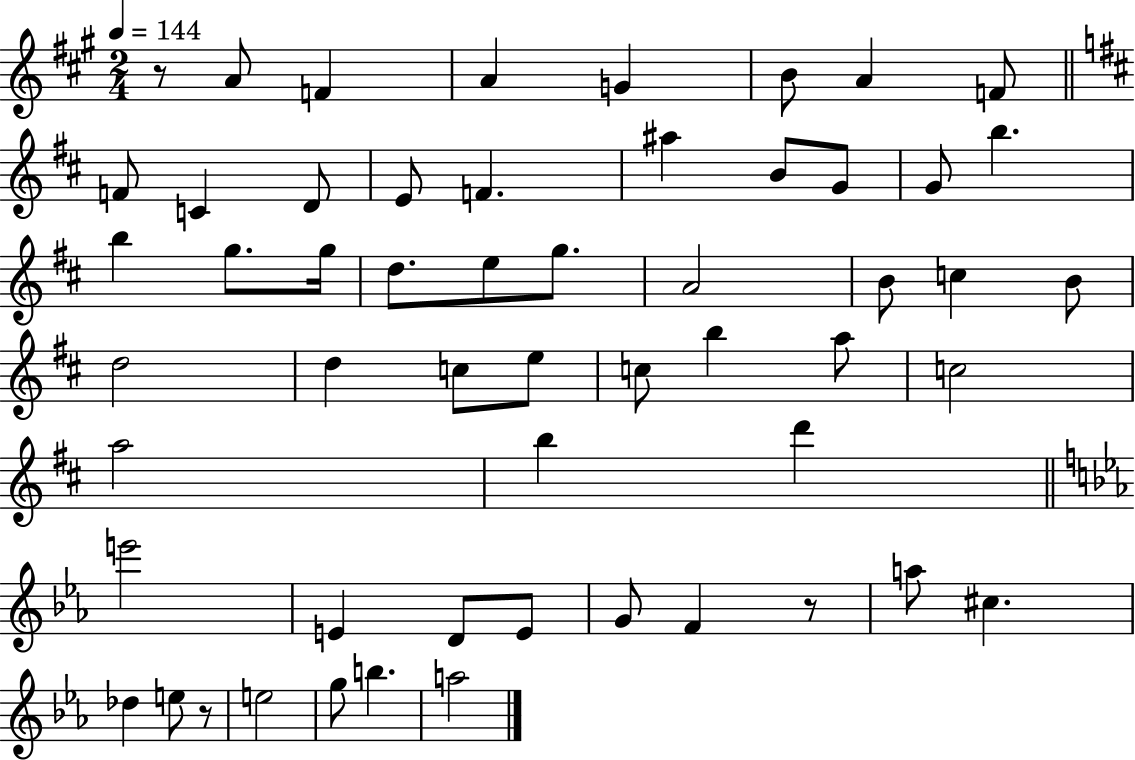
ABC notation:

X:1
T:
M:2/4
L:1/8
Q:1/4=144
K:A
z A =F2 | A2 =G2 | B A2 =F ||
K:D
=F =C2 D | E =F3 | ^a2 B G | G b3 |
b2 g3/2 g/2 | d3/2 e g3/2 | A4 | B =c2 B |
d4 | d2 =c e | =c b2 a | =c4 |
a4 | b2 d'2 ||
K:Eb
=e'4 | =E2 D =E | G F2 z | =a ^c3 |
_d2 =e z | =e4 | g =b3 | =a4 |]